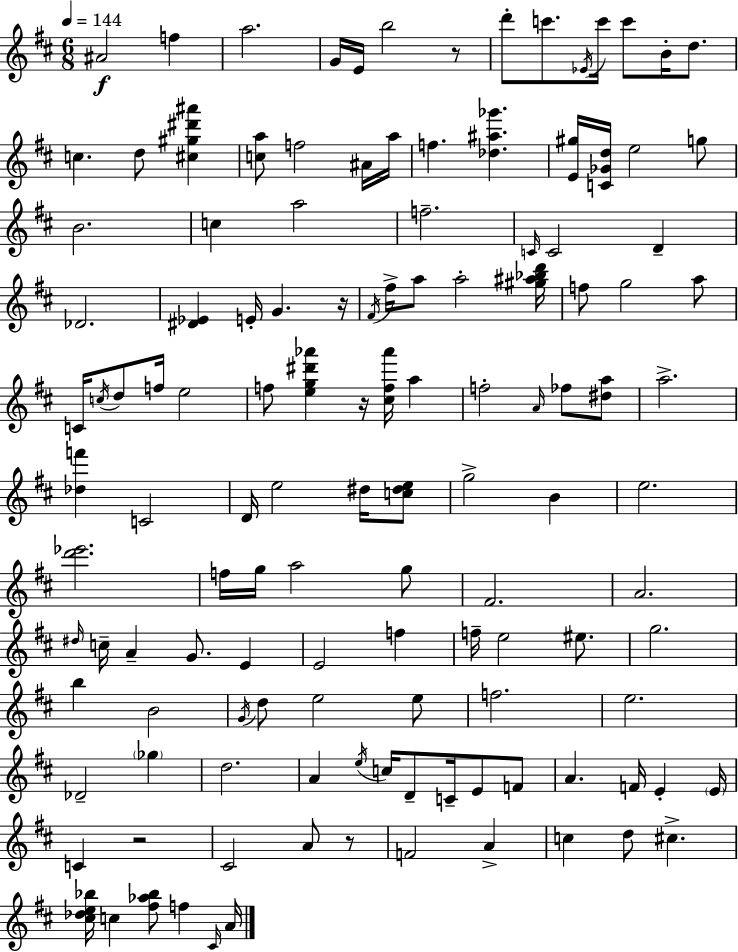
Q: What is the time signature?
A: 6/8